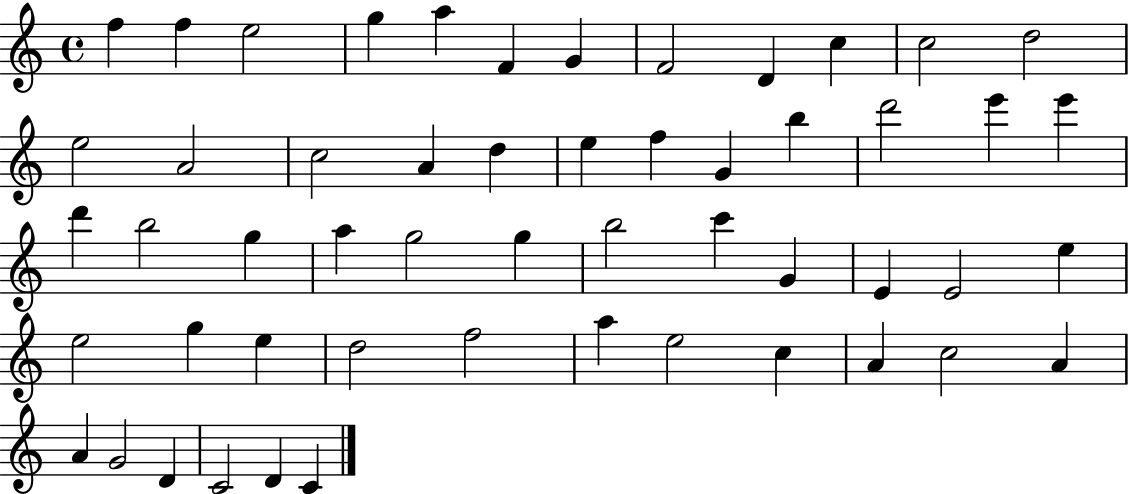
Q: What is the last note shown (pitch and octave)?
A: C4